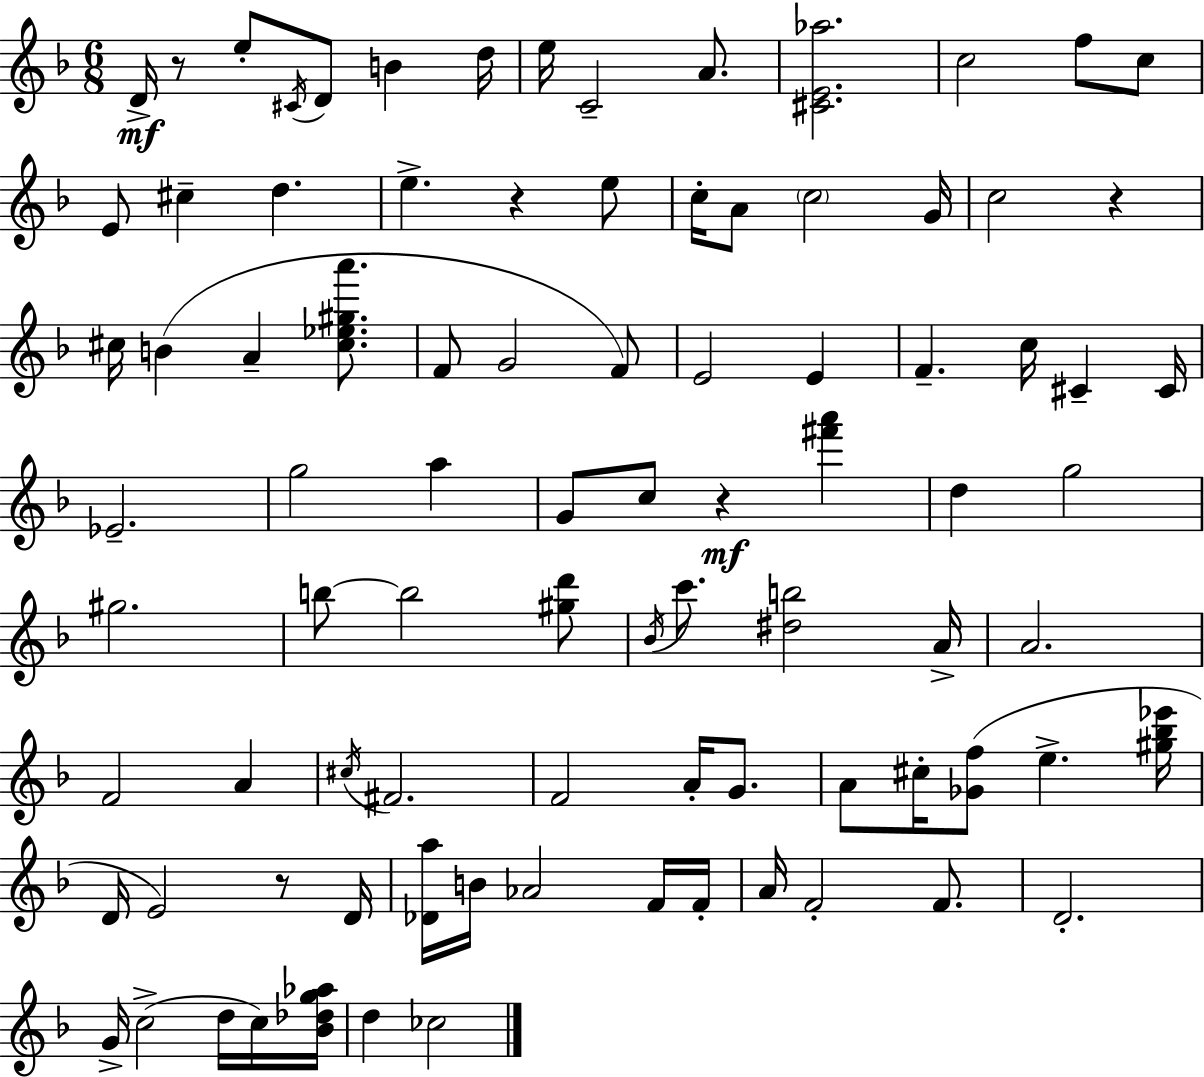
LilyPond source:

{
  \clef treble
  \numericTimeSignature
  \time 6/8
  \key f \major
  d'16->\mf r8 e''8-. \acciaccatura { cis'16 } d'8 b'4 d''16 | e''16 c'2-- a'8. | <cis' e' aes''>2. | c''2 f''8 c''8 | \break e'8 cis''4-- d''4. | e''4.-> r4 e''8 | c''16-. a'8 \parenthesize c''2 g'16 | c''2 r4 | \break cis''16 b'4( a'4-- <cis'' ees'' gis'' a'''>8. | f'8 g'2 f'8) | e'2 e'4 | f'4.-- c''16 cis'4-- cis'16 | \break ees'2.-- | g''2 a''4 | g'8 c''8 r4\mf <fis''' a'''>4 | d''4 g''2 | \break gis''2. | b''8~ b''2 <gis'' d'''>8 | \acciaccatura { bes'16 } c'''8. <dis'' b''>2 a'16-> | a'2. | \break f'2 a'4 | \acciaccatura { cis''16 } fis'2. | f'2 a'16-. g'8. | a'8 cis''16-. <ges' f''>8( e''4.-> <gis'' bes'' ees'''>16 | \break d'16 e'2) r8 d'16 | <des' a''>16 b'16 aes'2 f'16 f'16-. | a'16 f'2-. f'8. | d'2.-. | \break g'16-> c''2->( d''16 c''16) <bes' des'' g'' aes''>16 | d''4 ces''2 | \bar "|."
}